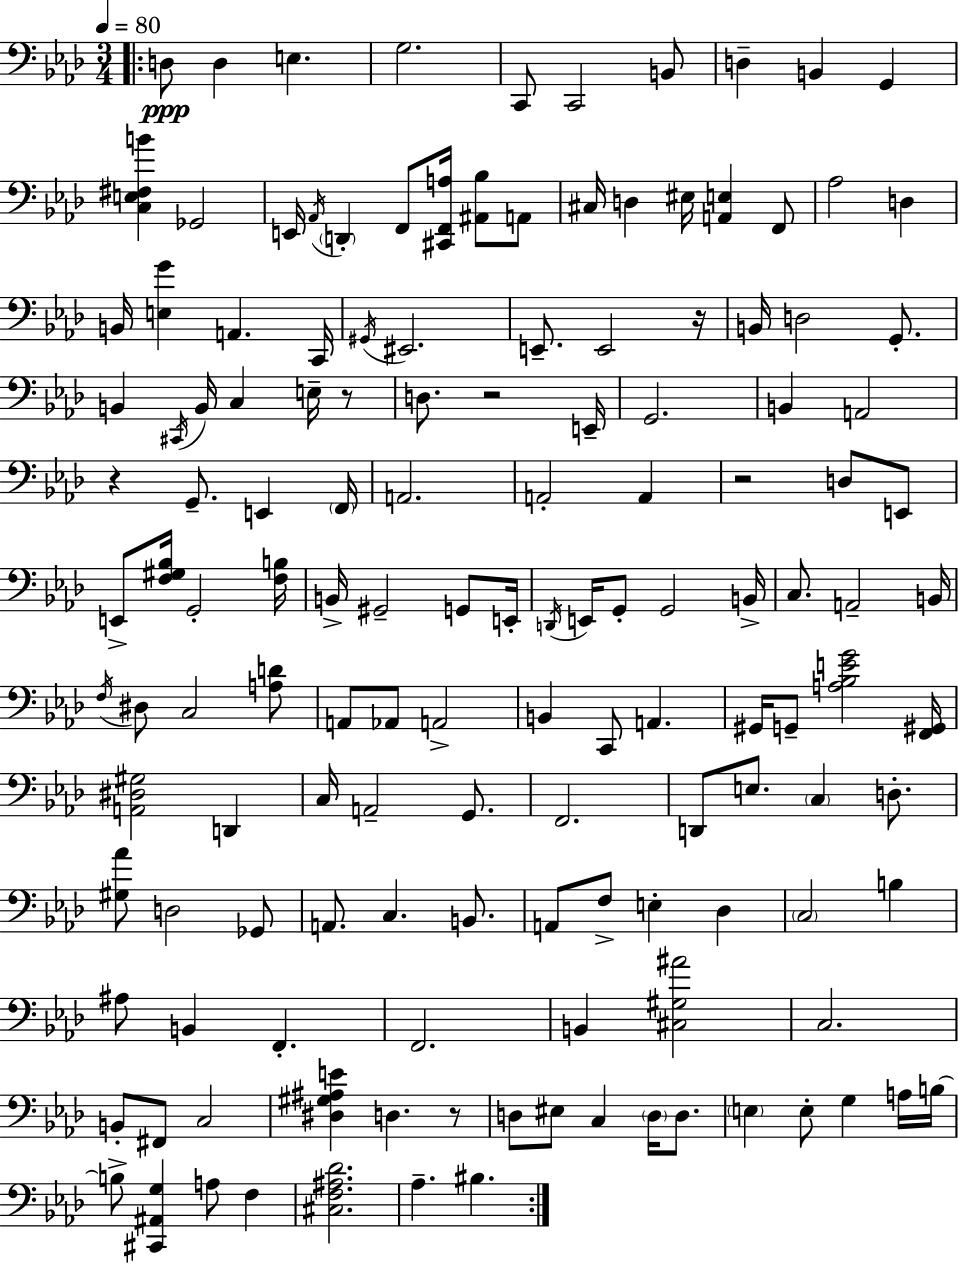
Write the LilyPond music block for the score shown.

{
  \clef bass
  \numericTimeSignature
  \time 3/4
  \key f \minor
  \tempo 4 = 80
  \repeat volta 2 { \bar ".|:" d8\ppp d4 e4. | g2. | c,8 c,2 b,8 | d4-- b,4 g,4 | \break <c e fis b'>4 ges,2 | e,16 \acciaccatura { aes,16 } \parenthesize d,4-. f,8 <cis, f, a>16 <ais, bes>8 a,8 | cis16 d4 eis16 <a, e>4 f,8 | aes2 d4 | \break b,16 <e g'>4 a,4. c,16 | \acciaccatura { gis,16 } eis,2. | e,8.-- e,2 r16 | b,16 d2 g,8.-. | \break b,4 \acciaccatura { cis,16 } b,16 c4 e16-- r8 | d8. r2 e,16-- | g,2. | b,4 a,2 | \break r4 g,8.-- e,4 \parenthesize f,16 | a,2. | a,2-. a,4 | r2 d8 e,8 | \break e,8-> <f gis bes>16 g,2-. <f b>16 | b,16-> gis,2-- g,8 e,16-. | \acciaccatura { d,16 } e,16 g,8-. g,2 b,16-> | c8. a,2-- b,16 | \break \acciaccatura { f16 } dis8 c2 <a d'>8 | a,8 aes,8 a,2-> | b,4 c,8 a,4. | gis,16 g,8-- <a bes e' g'>2 <f, gis,>16 | \break <a, dis gis>2 d,4 | c16 a,2-- g,8. | f,2. | d,8 e8. \parenthesize c4 d8.-. | \break <gis aes'>8 d2 ges,8 | a,8. c4. b,8. | a,8 f8-> e4-. des4 | \parenthesize c2 b4 | \break ais8 b,4 f,4.-. | f,2. | b,4 <cis gis ais'>2 | c2. | \break b,8-. fis,8 c2 | <dis gis ais e'>4 d4. r8 | d8 eis8 c4 \parenthesize d16 d8. | \parenthesize e4 e8-. g4 a16 b16~ | \break b8-> <cis, ais, g>4 a8 f4 | <cis f ais des'>2. | aes4.-- bis4. | }
}